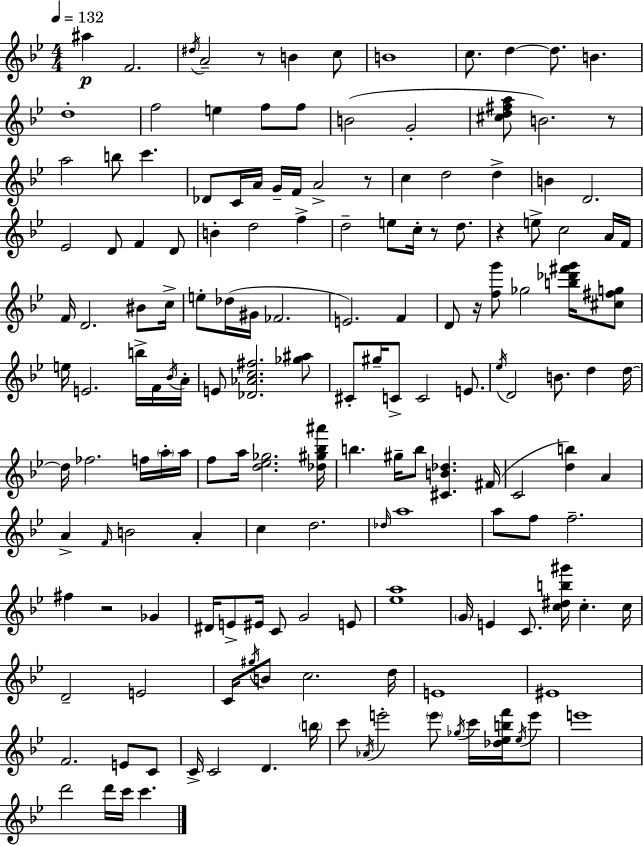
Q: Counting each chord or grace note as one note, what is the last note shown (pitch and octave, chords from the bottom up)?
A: C6